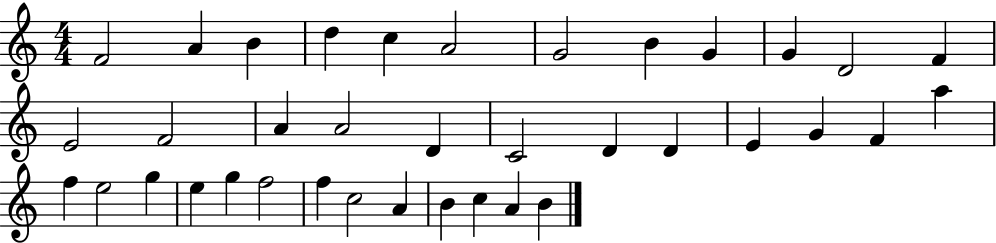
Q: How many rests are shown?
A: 0